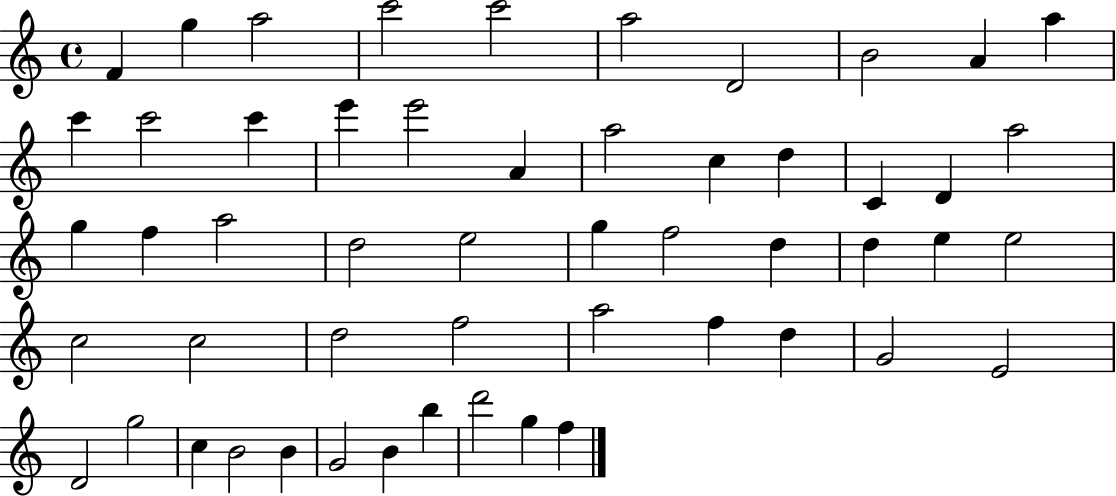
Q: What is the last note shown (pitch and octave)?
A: F5